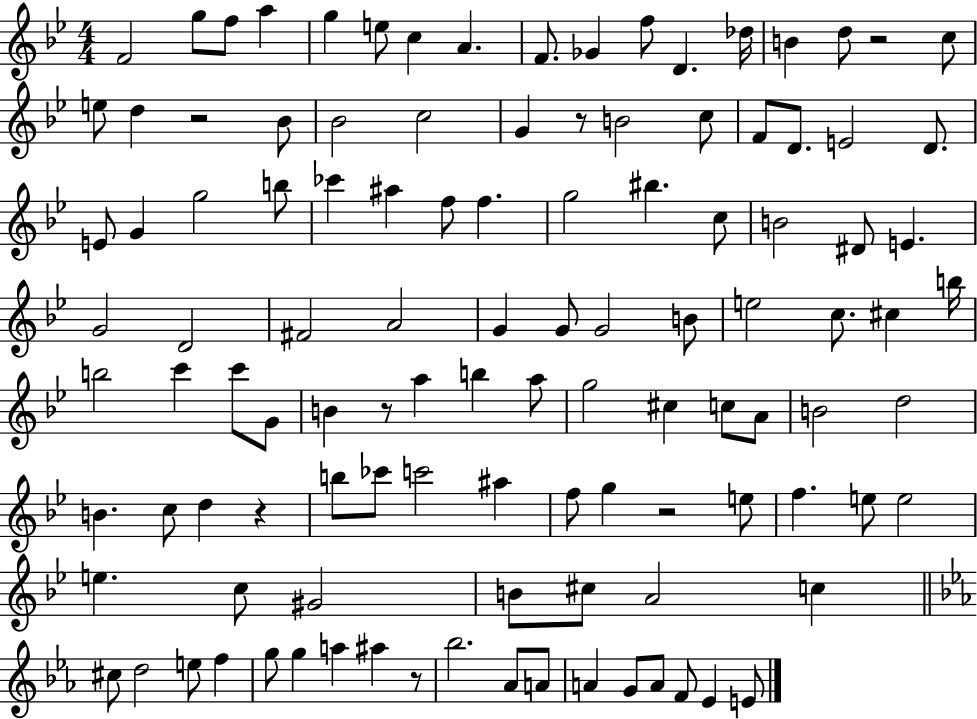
{
  \clef treble
  \numericTimeSignature
  \time 4/4
  \key bes \major
  f'2 g''8 f''8 a''4 | g''4 e''8 c''4 a'4. | f'8. ges'4 f''8 d'4. des''16 | b'4 d''8 r2 c''8 | \break e''8 d''4 r2 bes'8 | bes'2 c''2 | g'4 r8 b'2 c''8 | f'8 d'8. e'2 d'8. | \break e'8 g'4 g''2 b''8 | ces'''4 ais''4 f''8 f''4. | g''2 bis''4. c''8 | b'2 dis'8 e'4. | \break g'2 d'2 | fis'2 a'2 | g'4 g'8 g'2 b'8 | e''2 c''8. cis''4 b''16 | \break b''2 c'''4 c'''8 g'8 | b'4 r8 a''4 b''4 a''8 | g''2 cis''4 c''8 a'8 | b'2 d''2 | \break b'4. c''8 d''4 r4 | b''8 ces'''8 c'''2 ais''4 | f''8 g''4 r2 e''8 | f''4. e''8 e''2 | \break e''4. c''8 gis'2 | b'8 cis''8 a'2 c''4 | \bar "||" \break \key c \minor cis''8 d''2 e''8 f''4 | g''8 g''4 a''4 ais''4 r8 | bes''2. aes'8 a'8 | a'4 g'8 a'8 f'8 ees'4 e'8 | \break \bar "|."
}